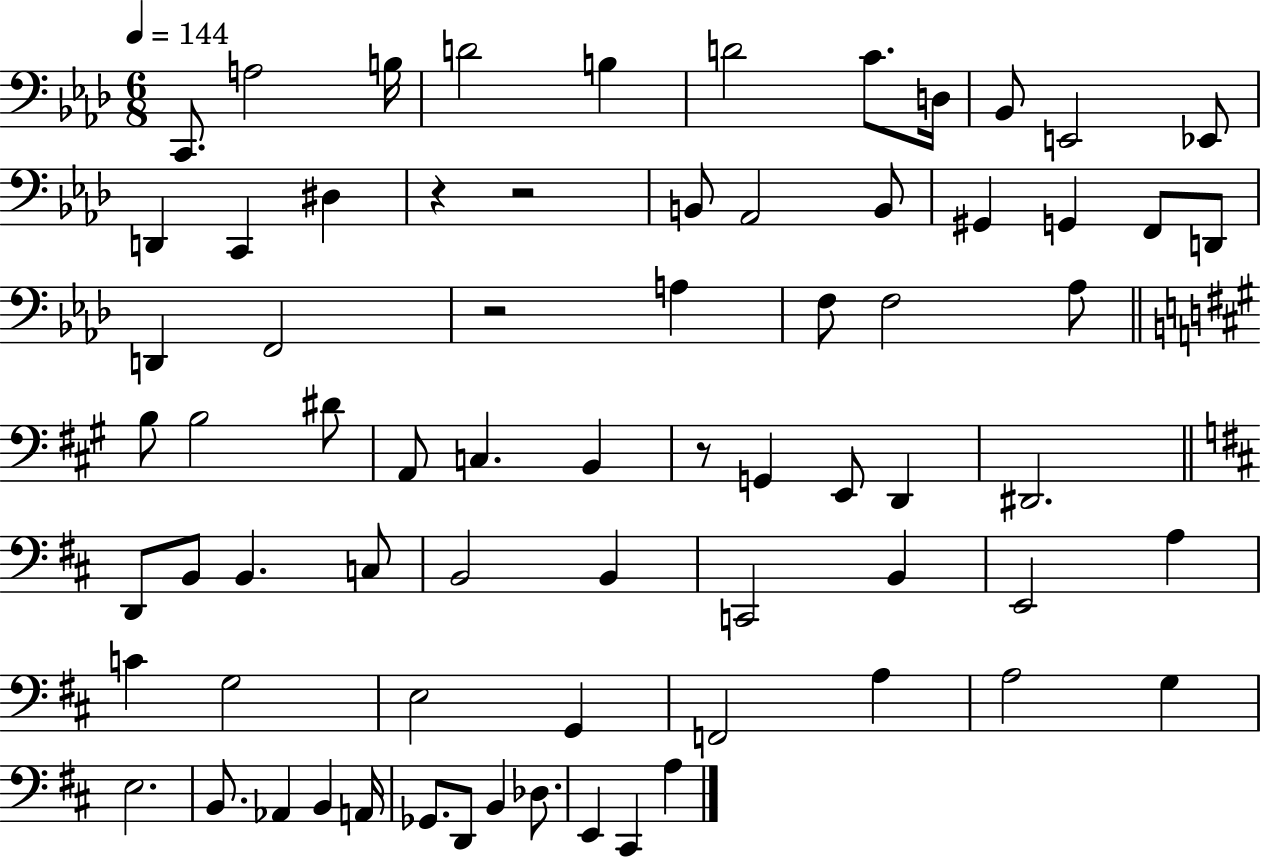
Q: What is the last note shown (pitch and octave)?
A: A3